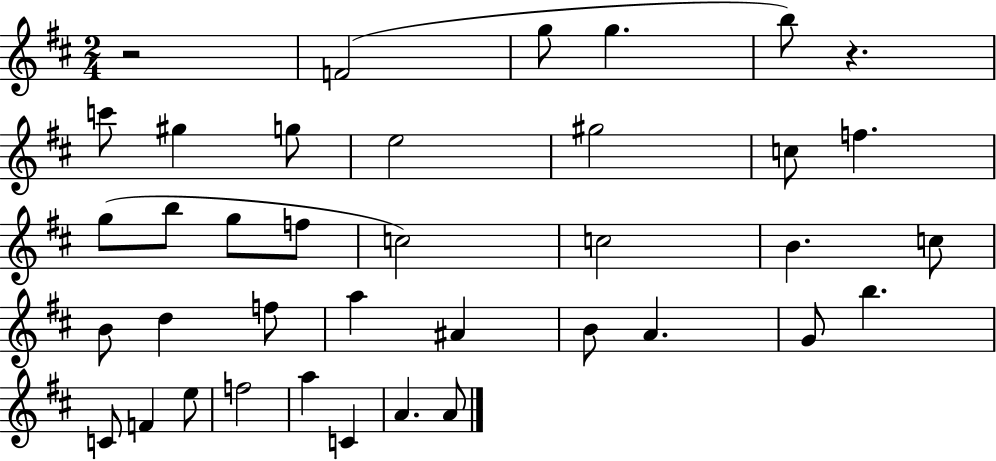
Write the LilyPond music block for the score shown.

{
  \clef treble
  \numericTimeSignature
  \time 2/4
  \key d \major
  r2 | f'2( | g''8 g''4. | b''8) r4. | \break c'''8 gis''4 g''8 | e''2 | gis''2 | c''8 f''4. | \break g''8( b''8 g''8 f''8 | c''2) | c''2 | b'4. c''8 | \break b'8 d''4 f''8 | a''4 ais'4 | b'8 a'4. | g'8 b''4. | \break c'8 f'4 e''8 | f''2 | a''4 c'4 | a'4. a'8 | \break \bar "|."
}